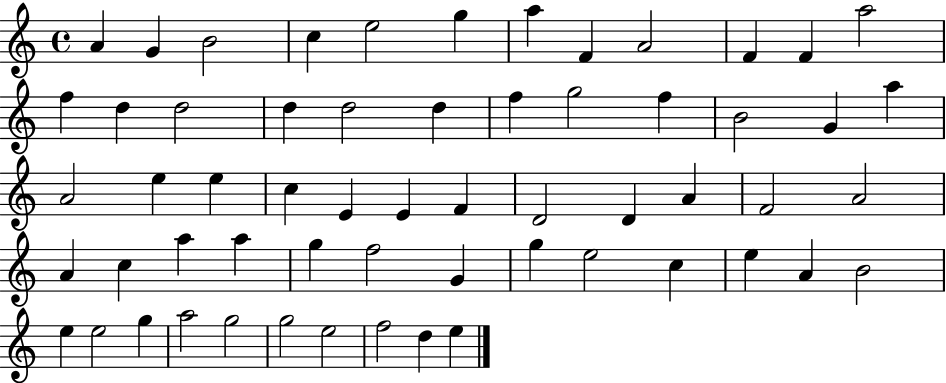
A4/q G4/q B4/h C5/q E5/h G5/q A5/q F4/q A4/h F4/q F4/q A5/h F5/q D5/q D5/h D5/q D5/h D5/q F5/q G5/h F5/q B4/h G4/q A5/q A4/h E5/q E5/q C5/q E4/q E4/q F4/q D4/h D4/q A4/q F4/h A4/h A4/q C5/q A5/q A5/q G5/q F5/h G4/q G5/q E5/h C5/q E5/q A4/q B4/h E5/q E5/h G5/q A5/h G5/h G5/h E5/h F5/h D5/q E5/q